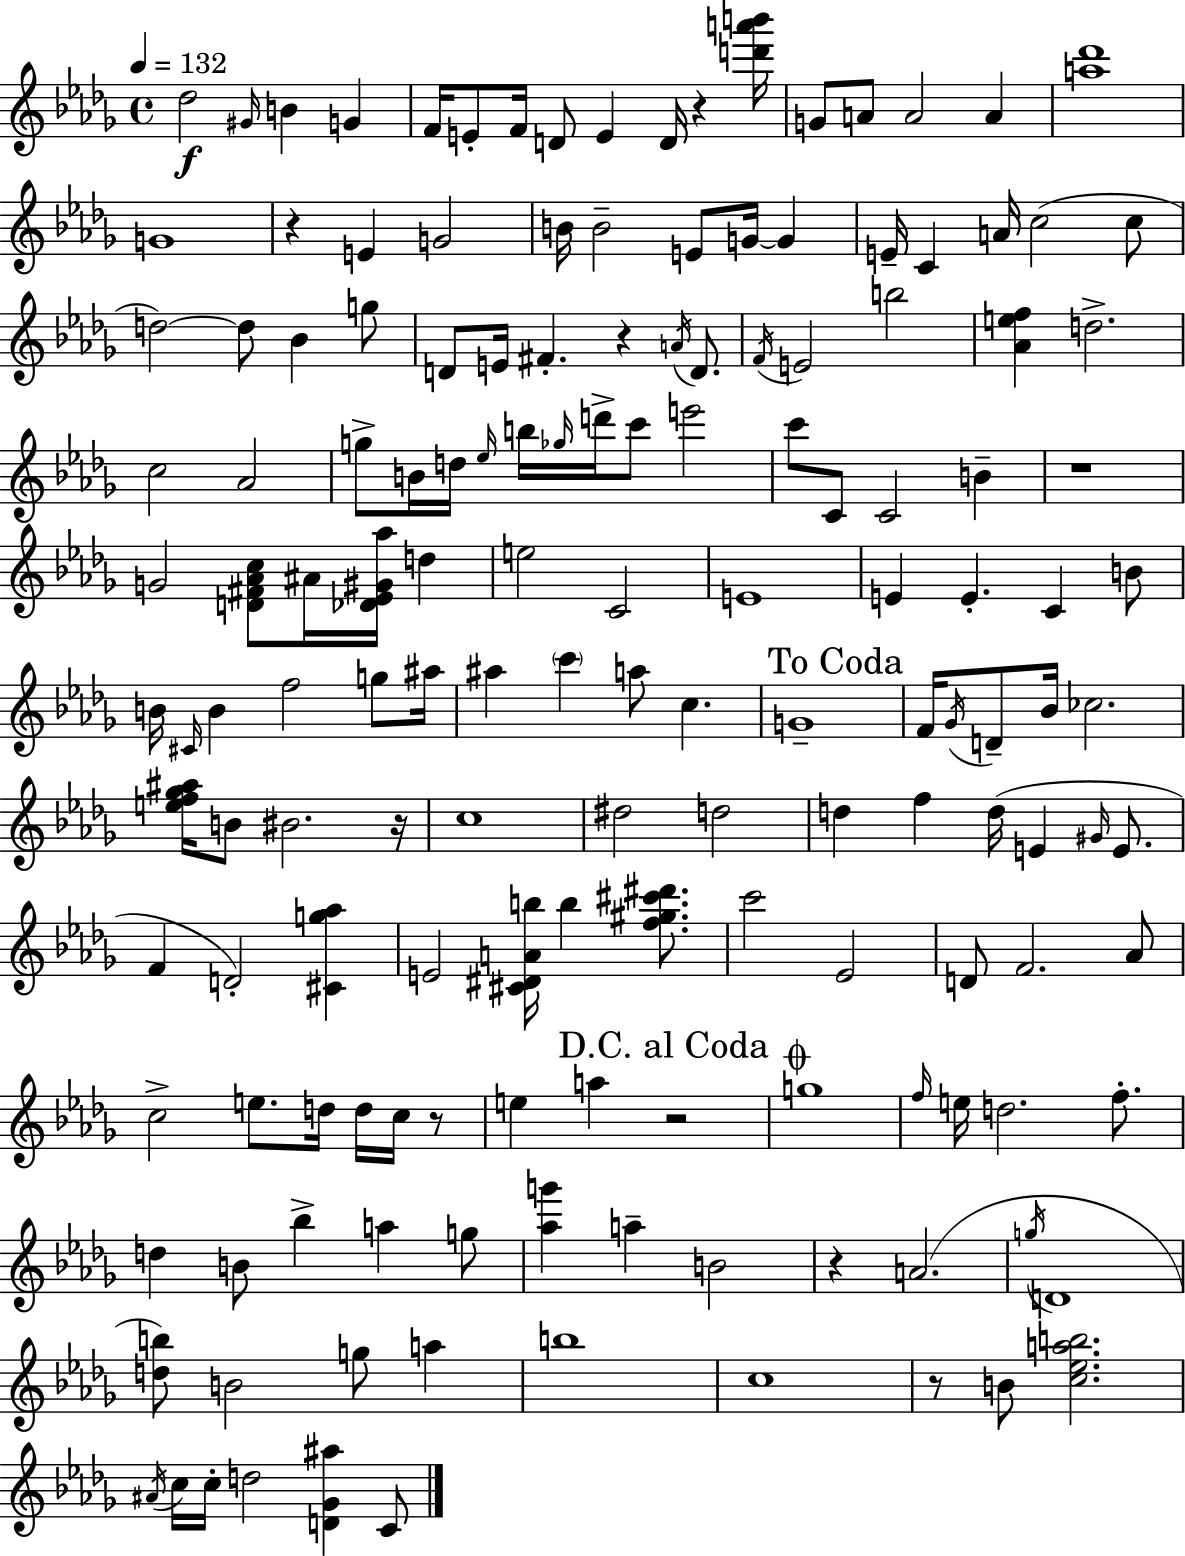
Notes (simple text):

Db5/h {G#4/s} B4/q G4/q F4/s E4/e F4/s D4/e E4/q D4/s R/q [D6,A6,B6]/s G4/e A4/e A4/h A4/q [A5,Db6]/w G4/w R/q E4/q G4/h B4/s B4/h E4/e G4/s G4/q E4/s C4/q A4/s C5/h C5/e D5/h D5/e Bb4/q G5/e D4/e E4/s F#4/q. R/q {A4/s} D4/e. {F4/s} E4/h B5/h [Ab4,E5,F5]/q D5/h. C5/h Ab4/h G5/e B4/s D5/s {Eb5/s} B5/s {Gb5/s} D6/s C6/e E6/h C6/e C4/e C4/h B4/q R/w G4/h [D4,F#4,Ab4,C5]/e A#4/s [Db4,Eb4,G#4,Ab5]/s D5/q E5/h C4/h E4/w E4/q E4/q. C4/q B4/e B4/s {C#4/s} B4/q F5/h G5/e A#5/s A#5/q C6/q A5/e C5/q. G4/w F4/s {Gb4/s} D4/e Bb4/s Cb5/h. [E5,F5,Gb5,A#5]/s B4/e B#4/h. R/s C5/w D#5/h D5/h D5/q F5/q D5/s E4/q {G#4/s} E4/e. F4/q D4/h [C#4,G5,Ab5]/q E4/h [C#4,D#4,A4,B5]/s B5/q [F5,G#5,C#6,D#6]/e. C6/h Eb4/h D4/e F4/h. Ab4/e C5/h E5/e. D5/s D5/s C5/s R/e E5/q A5/q R/h G5/w {F5/s} E5/s D5/h. F5/e. D5/q B4/e Bb5/q A5/q G5/e [Ab5,G6]/q A5/q B4/h R/q A4/h. {G5/s} D4/w [D5,B5]/e B4/h G5/e A5/q B5/w C5/w R/e B4/e [C5,Eb5,A5,B5]/h. {A#4/s} C5/s C5/s D5/h [D4,Gb4,A#5]/q C4/e